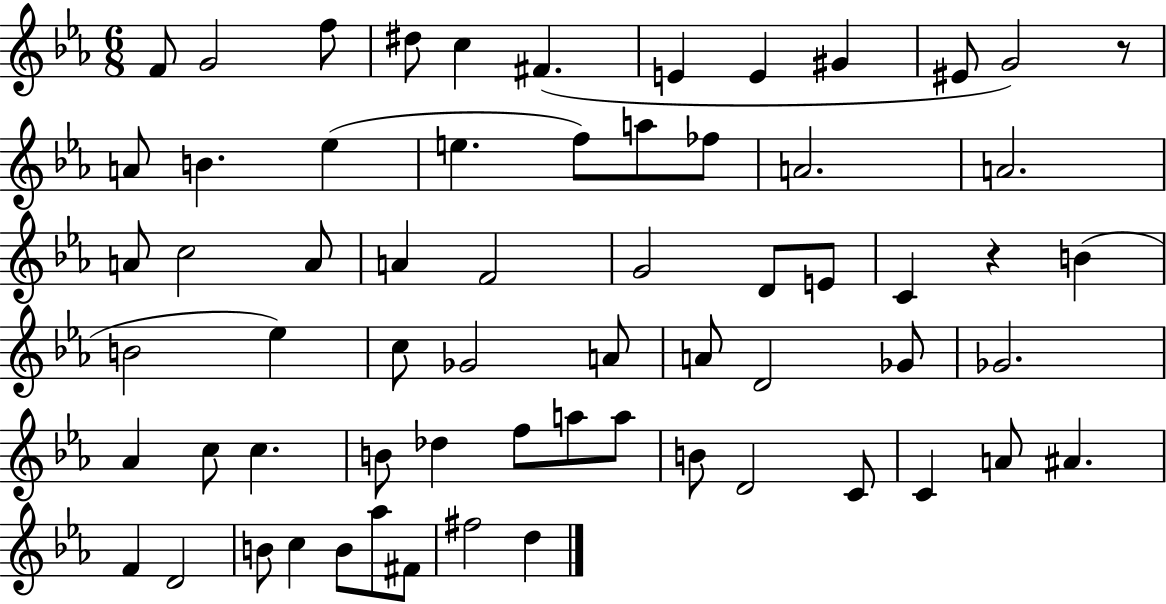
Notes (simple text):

F4/e G4/h F5/e D#5/e C5/q F#4/q. E4/q E4/q G#4/q E#4/e G4/h R/e A4/e B4/q. Eb5/q E5/q. F5/e A5/e Fb5/e A4/h. A4/h. A4/e C5/h A4/e A4/q F4/h G4/h D4/e E4/e C4/q R/q B4/q B4/h Eb5/q C5/e Gb4/h A4/e A4/e D4/h Gb4/e Gb4/h. Ab4/q C5/e C5/q. B4/e Db5/q F5/e A5/e A5/e B4/e D4/h C4/e C4/q A4/e A#4/q. F4/q D4/h B4/e C5/q B4/e Ab5/e F#4/e F#5/h D5/q